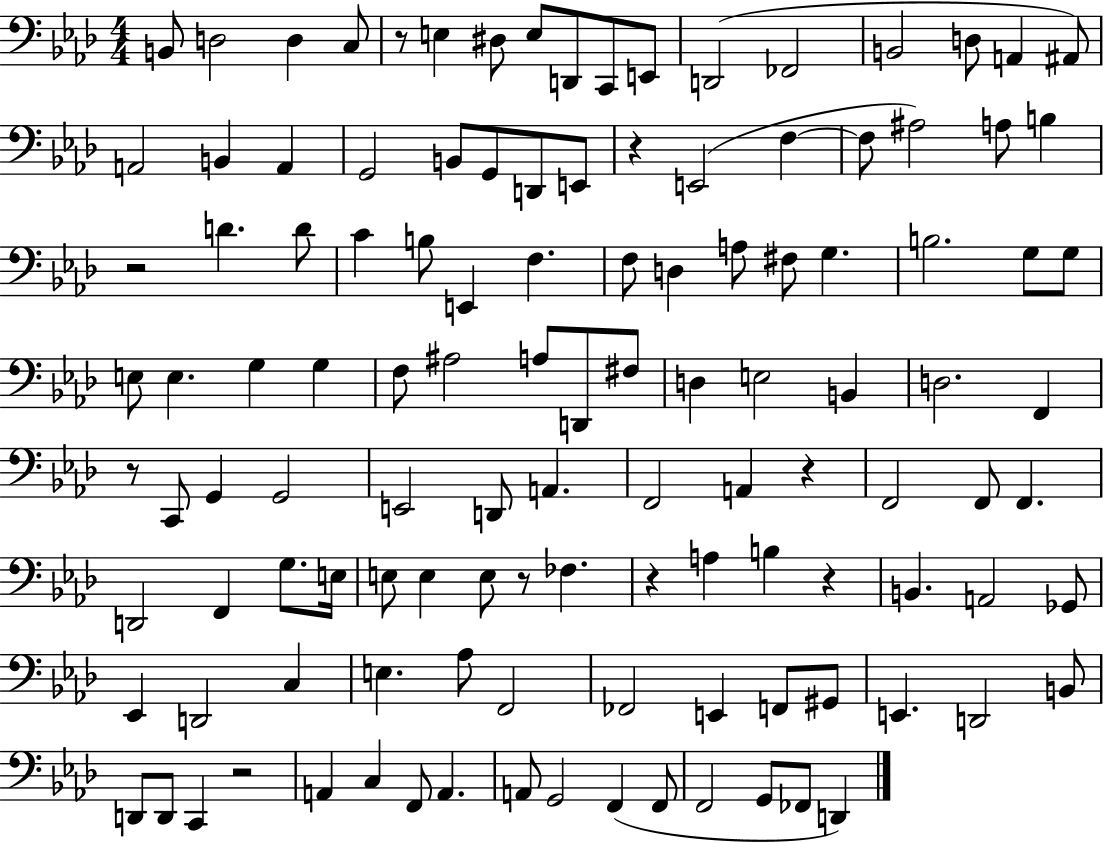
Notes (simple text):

B2/e D3/h D3/q C3/e R/e E3/q D#3/e E3/e D2/e C2/e E2/e D2/h Fb2/h B2/h D3/e A2/q A#2/e A2/h B2/q A2/q G2/h B2/e G2/e D2/e E2/e R/q E2/h F3/q F3/e A#3/h A3/e B3/q R/h D4/q. D4/e C4/q B3/e E2/q F3/q. F3/e D3/q A3/e F#3/e G3/q. B3/h. G3/e G3/e E3/e E3/q. G3/q G3/q F3/e A#3/h A3/e D2/e F#3/e D3/q E3/h B2/q D3/h. F2/q R/e C2/e G2/q G2/h E2/h D2/e A2/q. F2/h A2/q R/q F2/h F2/e F2/q. D2/h F2/q G3/e. E3/s E3/e E3/q E3/e R/e Fb3/q. R/q A3/q B3/q R/q B2/q. A2/h Gb2/e Eb2/q D2/h C3/q E3/q. Ab3/e F2/h Fb2/h E2/q F2/e G#2/e E2/q. D2/h B2/e D2/e D2/e C2/q R/h A2/q C3/q F2/e A2/q. A2/e G2/h F2/q F2/e F2/h G2/e Fb2/e D2/q